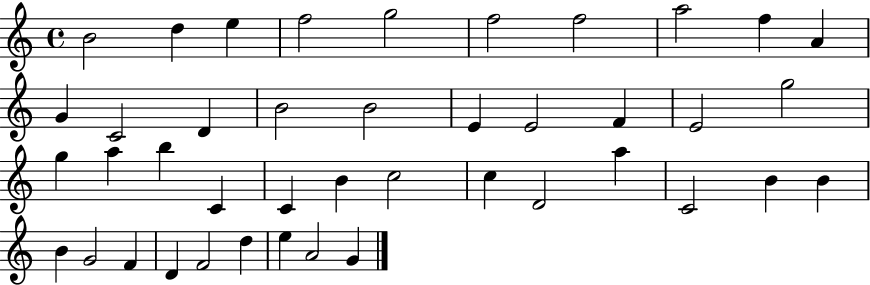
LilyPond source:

{
  \clef treble
  \time 4/4
  \defaultTimeSignature
  \key c \major
  b'2 d''4 e''4 | f''2 g''2 | f''2 f''2 | a''2 f''4 a'4 | \break g'4 c'2 d'4 | b'2 b'2 | e'4 e'2 f'4 | e'2 g''2 | \break g''4 a''4 b''4 c'4 | c'4 b'4 c''2 | c''4 d'2 a''4 | c'2 b'4 b'4 | \break b'4 g'2 f'4 | d'4 f'2 d''4 | e''4 a'2 g'4 | \bar "|."
}